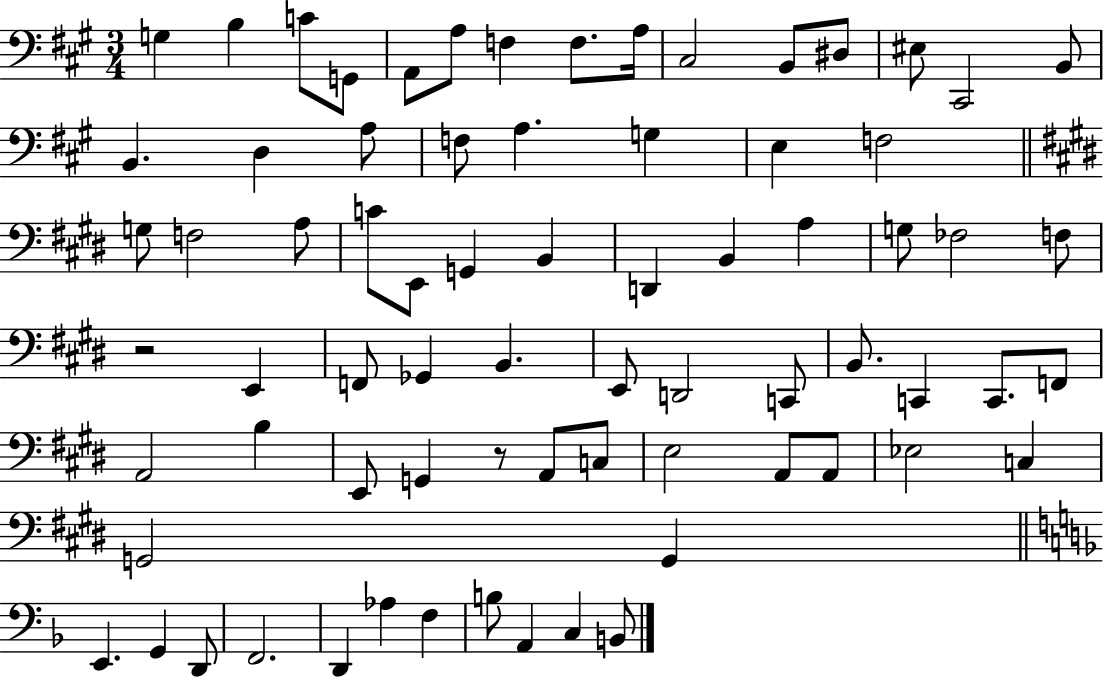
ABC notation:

X:1
T:
M:3/4
L:1/8
K:A clef=bass
=G,2 B,2 =C =G,, | A,, A, =F,2 =F,3/2 A,/2 | C,4 B,, ^D, | ^E, C,,4 B,, |
B,,3 D,2 A, | =F, A,3 =G,2 | E,2 =F,4 ||
K:E clef=bass
=G, =F,4 A, | =C E,, =G,,2 B,,2 | =D,,2 B,,2 A,2 | =G, _F,4 =F, |
z4 E,,2 | =F,, _G,,2 B,,3 | E,, =D,,4 =C,, | B,,3/2 =C,,2 =C,,3/2 =F,, |
A,,4 B,2 | E,, =G,,2 z A,, =C, | E,4 A,, A,, | _E,4 =C,2 |
=G,,4 =G,,2 ||
K:Dm clef=bass
E,,3 G,,2 D,, | F,,6 | D,,2 _A,2 F,2 | =B, A,,2 C,2 =B,, |]